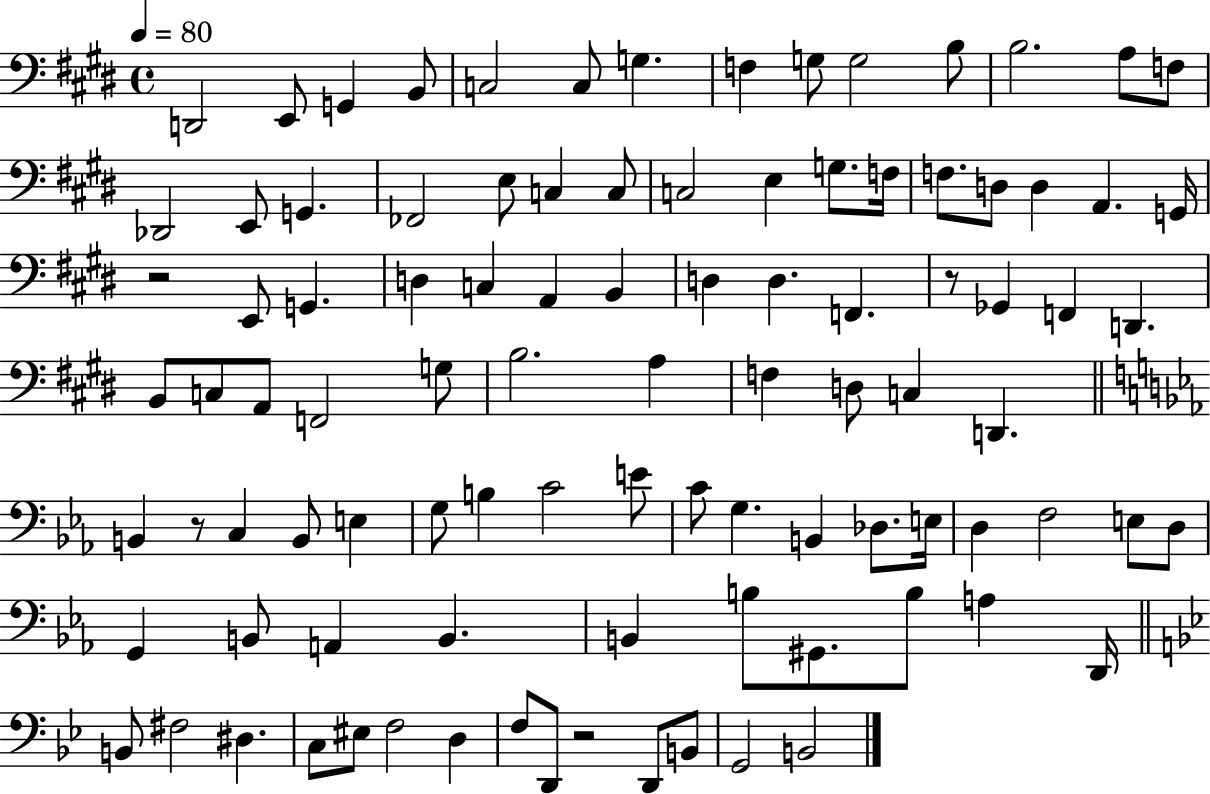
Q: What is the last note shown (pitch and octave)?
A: B2